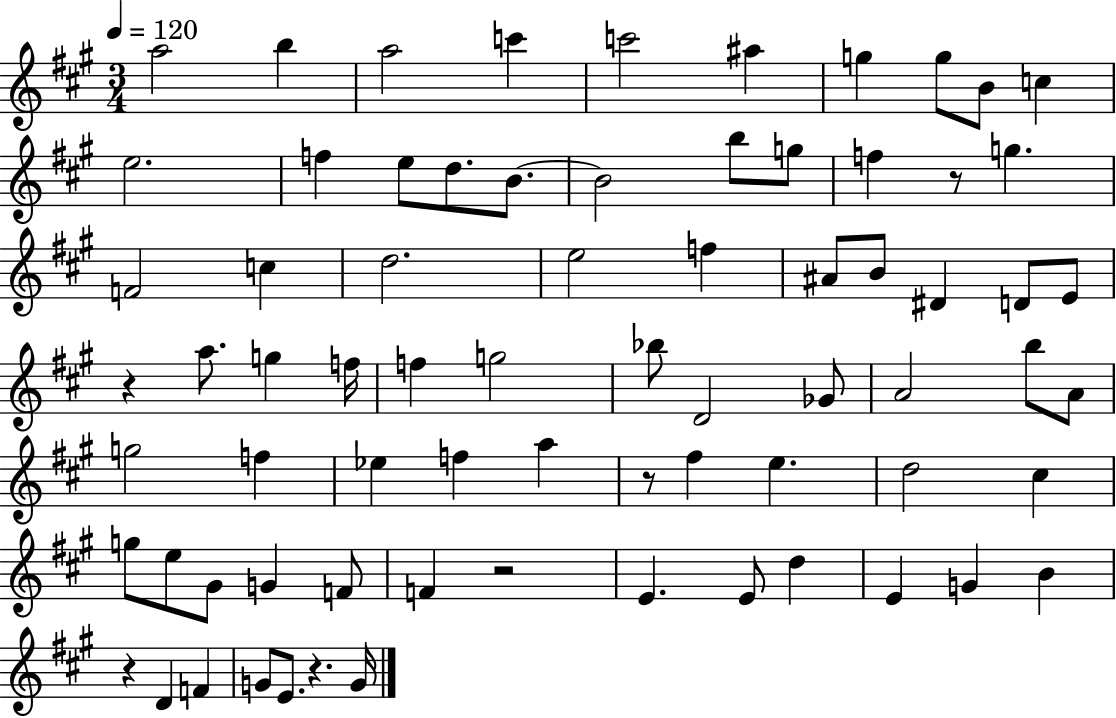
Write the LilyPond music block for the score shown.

{
  \clef treble
  \numericTimeSignature
  \time 3/4
  \key a \major
  \tempo 4 = 120
  a''2 b''4 | a''2 c'''4 | c'''2 ais''4 | g''4 g''8 b'8 c''4 | \break e''2. | f''4 e''8 d''8. b'8.~ | b'2 b''8 g''8 | f''4 r8 g''4. | \break f'2 c''4 | d''2. | e''2 f''4 | ais'8 b'8 dis'4 d'8 e'8 | \break r4 a''8. g''4 f''16 | f''4 g''2 | bes''8 d'2 ges'8 | a'2 b''8 a'8 | \break g''2 f''4 | ees''4 f''4 a''4 | r8 fis''4 e''4. | d''2 cis''4 | \break g''8 e''8 gis'8 g'4 f'8 | f'4 r2 | e'4. e'8 d''4 | e'4 g'4 b'4 | \break r4 d'4 f'4 | g'8 e'8. r4. g'16 | \bar "|."
}